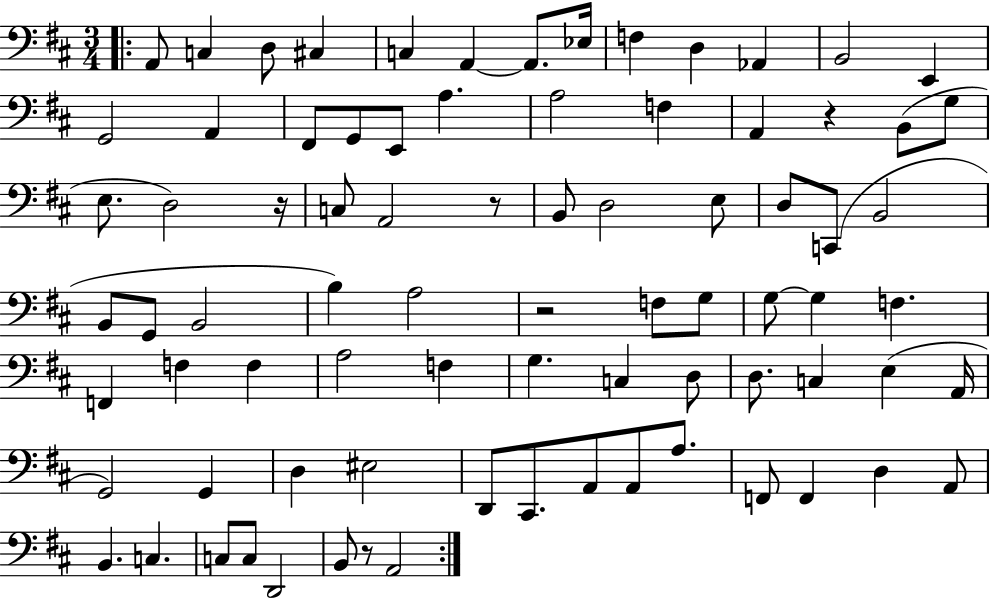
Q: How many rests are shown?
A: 5